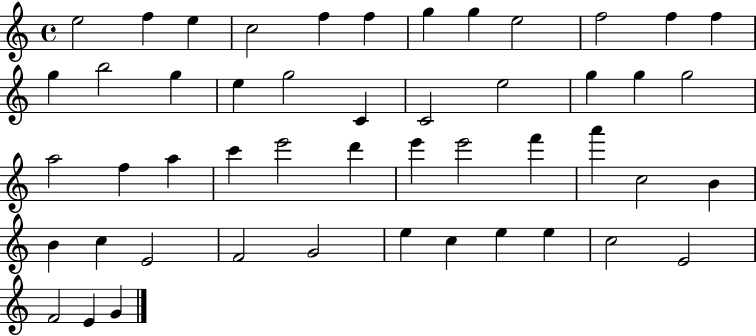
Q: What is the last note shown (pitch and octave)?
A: G4